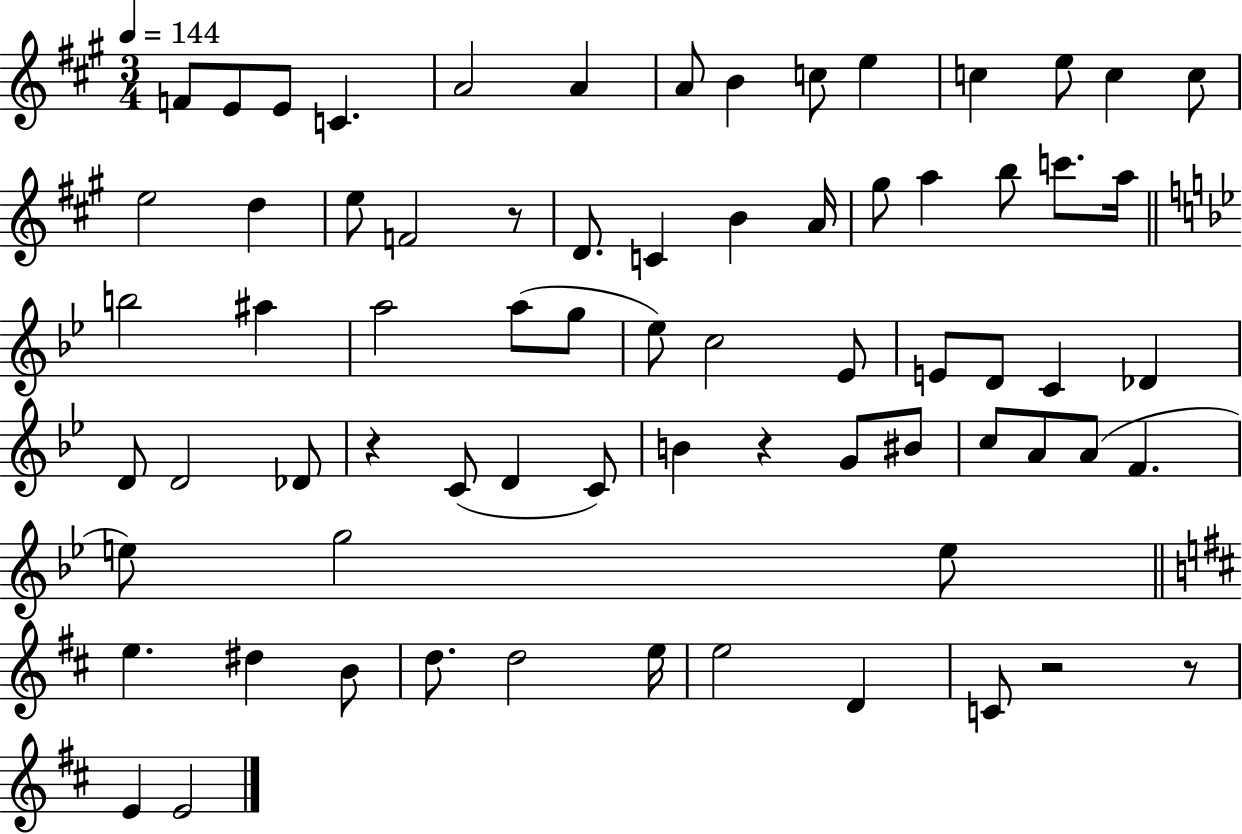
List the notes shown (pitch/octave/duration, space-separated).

F4/e E4/e E4/e C4/q. A4/h A4/q A4/e B4/q C5/e E5/q C5/q E5/e C5/q C5/e E5/h D5/q E5/e F4/h R/e D4/e. C4/q B4/q A4/s G#5/e A5/q B5/e C6/e. A5/s B5/h A#5/q A5/h A5/e G5/e Eb5/e C5/h Eb4/e E4/e D4/e C4/q Db4/q D4/e D4/h Db4/e R/q C4/e D4/q C4/e B4/q R/q G4/e B#4/e C5/e A4/e A4/e F4/q. E5/e G5/h E5/e E5/q. D#5/q B4/e D5/e. D5/h E5/s E5/h D4/q C4/e R/h R/e E4/q E4/h